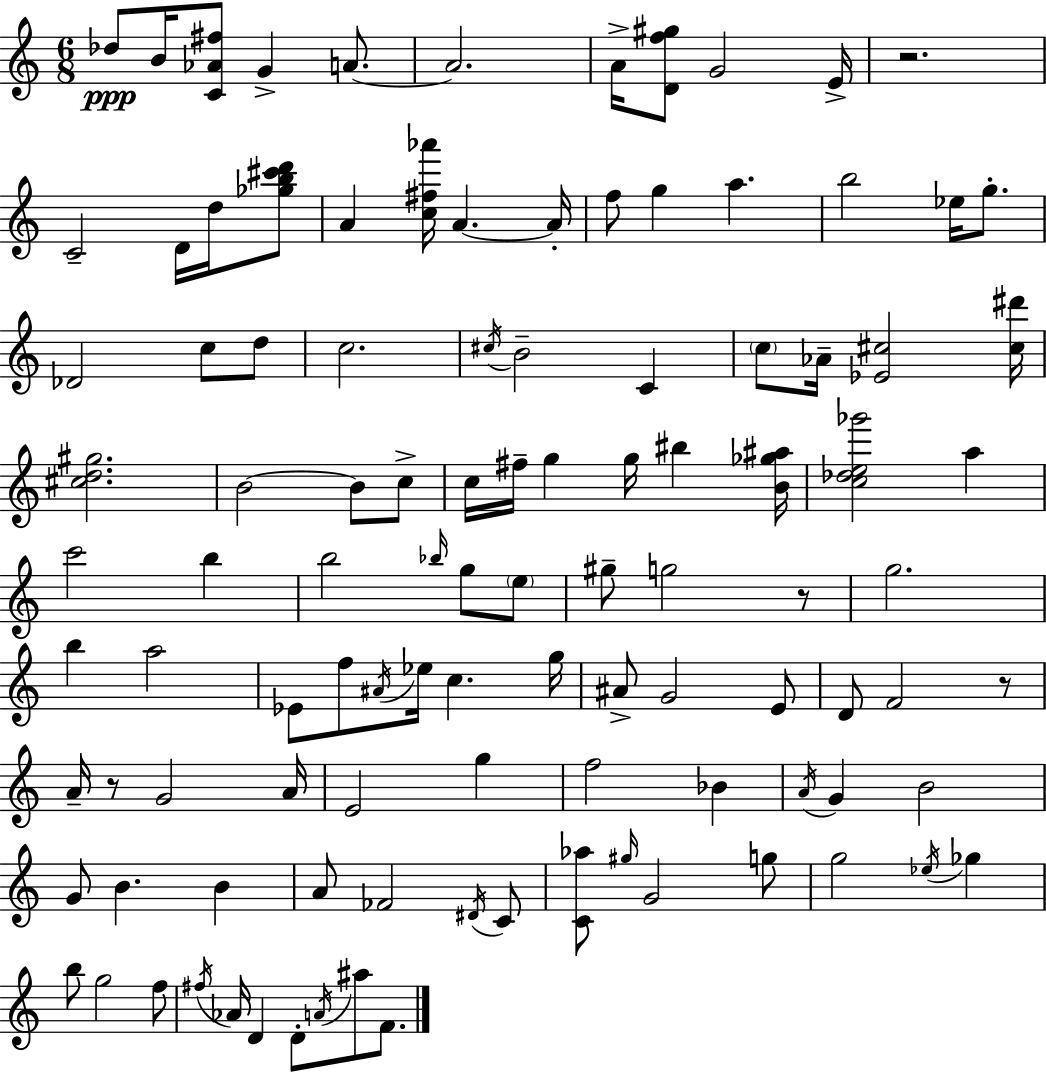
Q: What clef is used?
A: treble